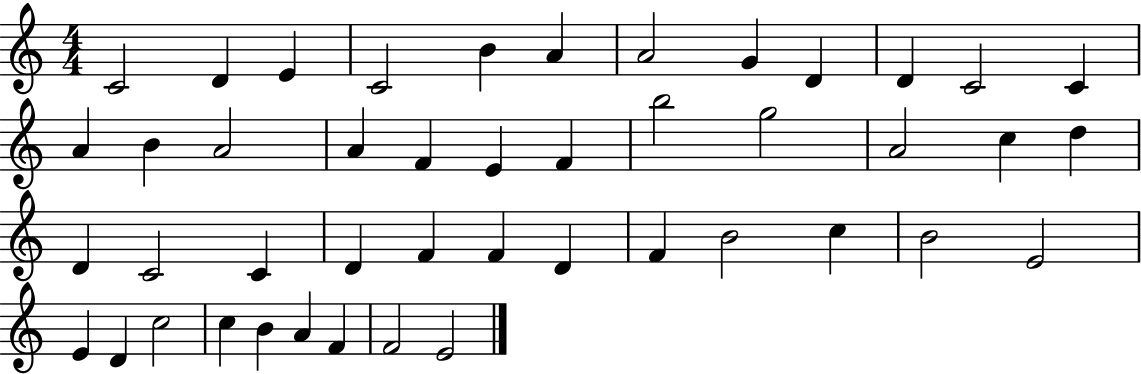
{
  \clef treble
  \numericTimeSignature
  \time 4/4
  \key c \major
  c'2 d'4 e'4 | c'2 b'4 a'4 | a'2 g'4 d'4 | d'4 c'2 c'4 | \break a'4 b'4 a'2 | a'4 f'4 e'4 f'4 | b''2 g''2 | a'2 c''4 d''4 | \break d'4 c'2 c'4 | d'4 f'4 f'4 d'4 | f'4 b'2 c''4 | b'2 e'2 | \break e'4 d'4 c''2 | c''4 b'4 a'4 f'4 | f'2 e'2 | \bar "|."
}